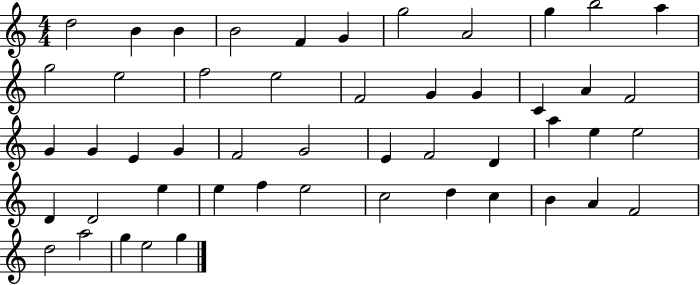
{
  \clef treble
  \numericTimeSignature
  \time 4/4
  \key c \major
  d''2 b'4 b'4 | b'2 f'4 g'4 | g''2 a'2 | g''4 b''2 a''4 | \break g''2 e''2 | f''2 e''2 | f'2 g'4 g'4 | c'4 a'4 f'2 | \break g'4 g'4 e'4 g'4 | f'2 g'2 | e'4 f'2 d'4 | a''4 e''4 e''2 | \break d'4 d'2 e''4 | e''4 f''4 e''2 | c''2 d''4 c''4 | b'4 a'4 f'2 | \break d''2 a''2 | g''4 e''2 g''4 | \bar "|."
}